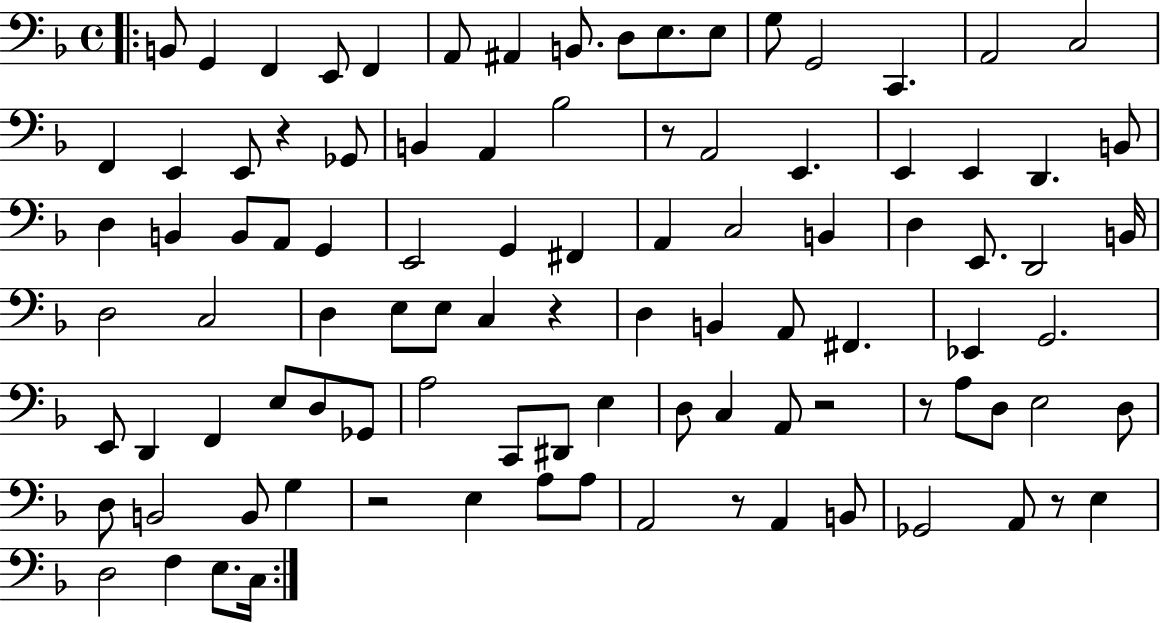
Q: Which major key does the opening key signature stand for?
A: F major